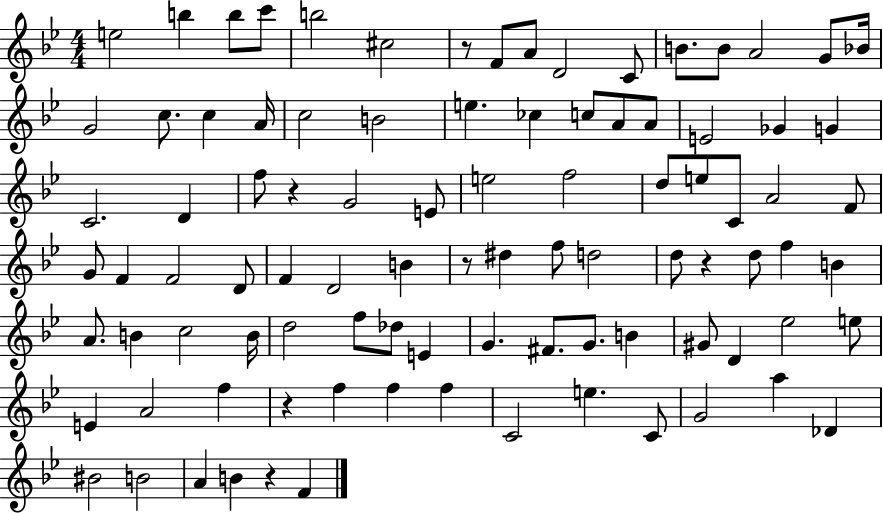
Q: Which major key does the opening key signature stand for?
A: Bb major